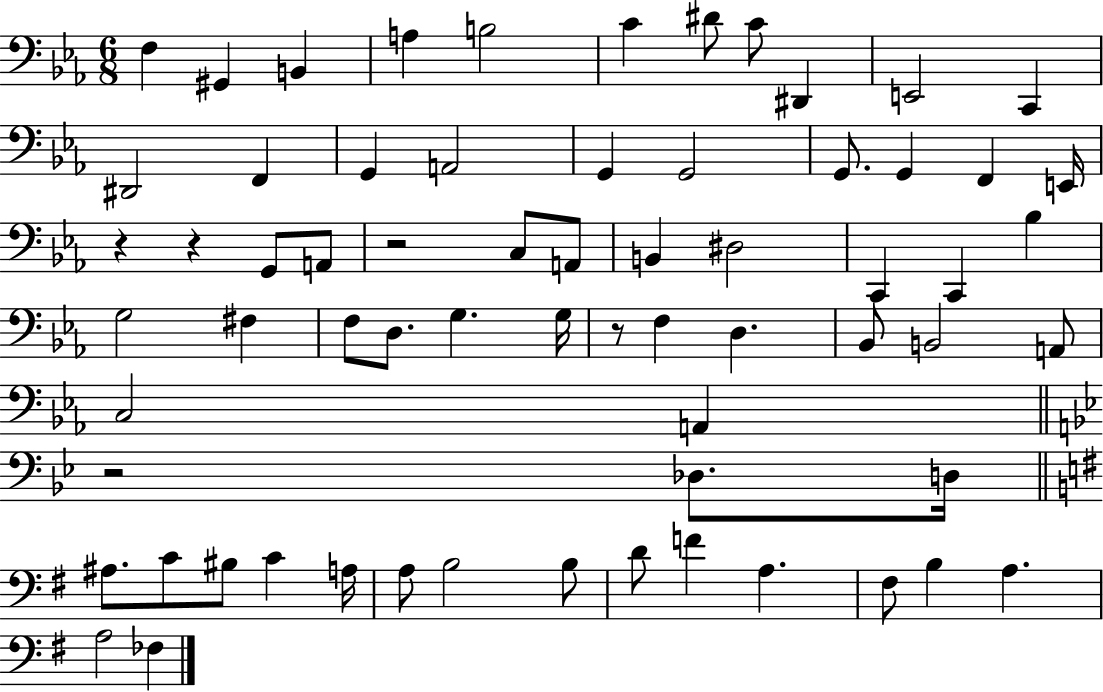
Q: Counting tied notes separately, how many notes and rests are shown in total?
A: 66